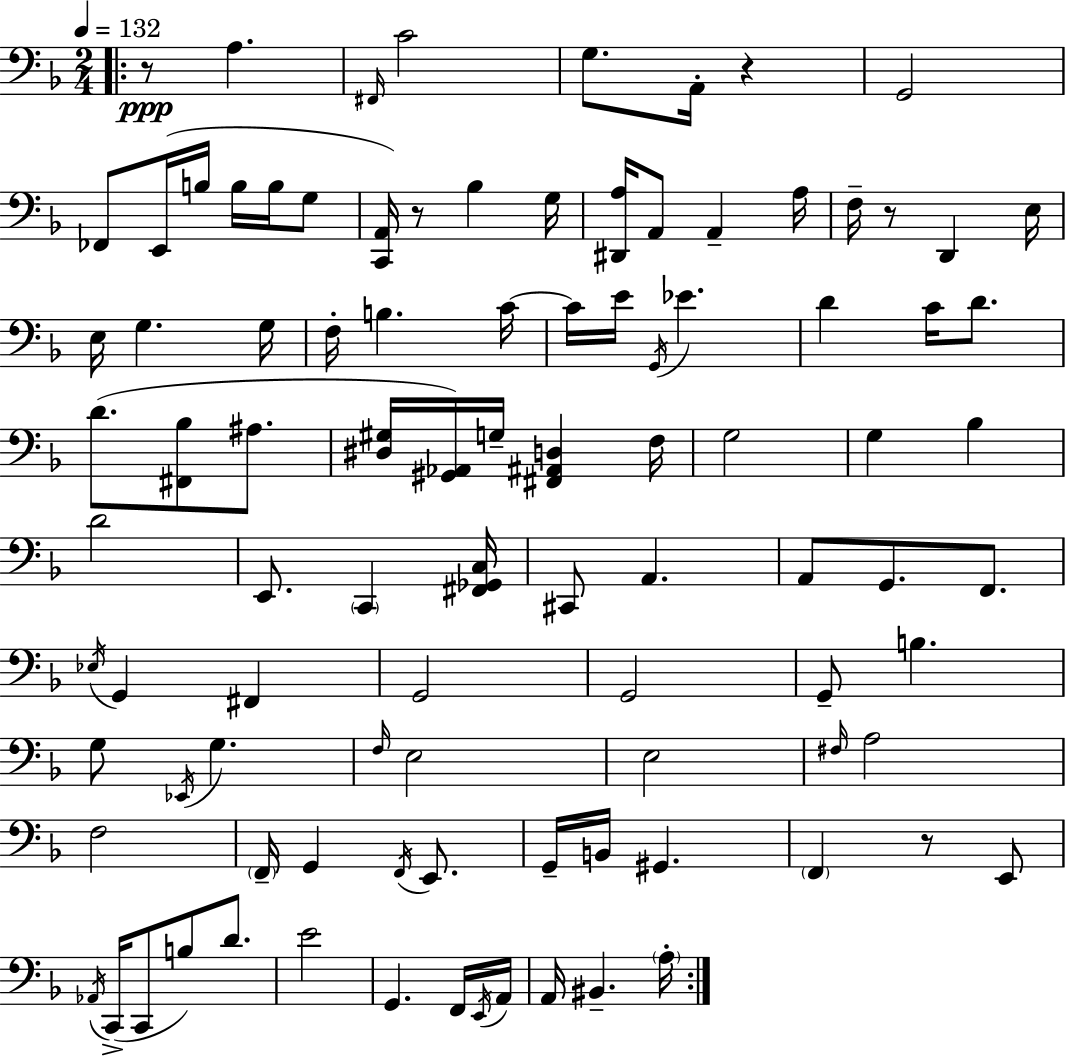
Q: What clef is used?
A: bass